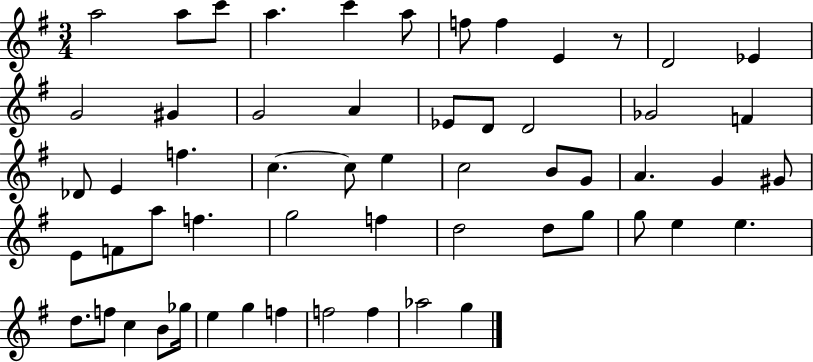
A5/h A5/e C6/e A5/q. C6/q A5/e F5/e F5/q E4/q R/e D4/h Eb4/q G4/h G#4/q G4/h A4/q Eb4/e D4/e D4/h Gb4/h F4/q Db4/e E4/q F5/q. C5/q. C5/e E5/q C5/h B4/e G4/e A4/q. G4/q G#4/e E4/e F4/e A5/e F5/q. G5/h F5/q D5/h D5/e G5/e G5/e E5/q E5/q. D5/e. F5/e C5/q B4/e Gb5/s E5/q G5/q F5/q F5/h F5/q Ab5/h G5/q